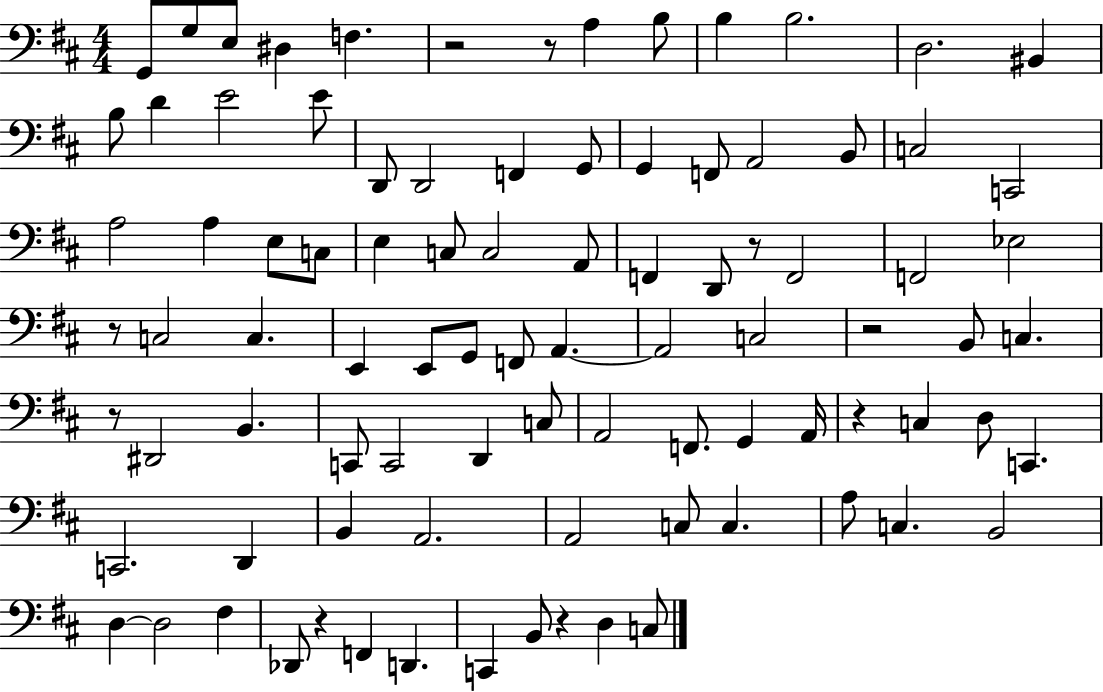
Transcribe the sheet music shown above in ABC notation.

X:1
T:
M:4/4
L:1/8
K:D clef=bass
G,, G, E, ^D,2 =F,3 | z4 z A,2 B, | B,2 B,6 | D,6 ^B,,2 |
B, D2 E4 E | D,, D,,4 =F,,2 G,, | G,,2 =F,, A,,4 B,, | =C,4 =C,,4 |
A,4 A,2 E, =C, | E,2 =C, =C,4 A,, | =F,,2 D,, z =F,,4 | =F,,4 _E,4 |
z =C,4 =C,3 | E,,2 E,, G,, =F,, A,,3- | A,,4 =C,4 | z4 B,, =C,3 |
z ^D,,4 B,,3 | =C,, =C,,4 D,,2 =C, | A,,4 =F,,3/2 G,,2 A,,/2 | z2 =C,2 D, =C,,3 |
=C,,6 D,,2 | B,,2 A,,6 | A,,4 =C, =C,3 | A, =C,3 B,,4 |
D,2- D,4 F,2 | _D,, z2 =F,,2 =D,,3 | =C,,2 B,, z2 D,2 =C, |]